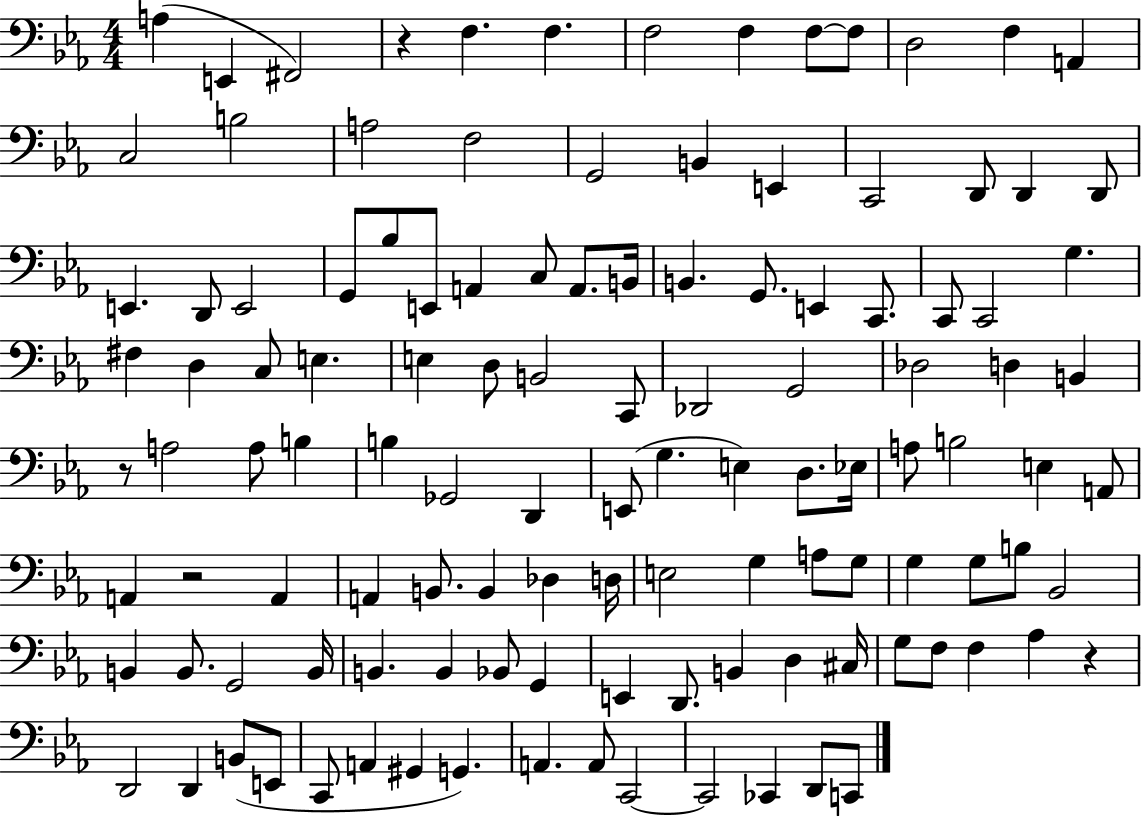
X:1
T:
M:4/4
L:1/8
K:Eb clef=bass
(=A,2 =E,,2 ^F,,4) | z2 F,3 F,3 | F,4 F,2 F,- F, | D,4 F,2 =A,,2 |
C,4 =B,4 | =A,4 F,4 | G,,4 =B,,2 =E,,2 | C,,4 D,, D,,2 D,, |
=E,,3 D,, =E,,4 | G,, B, =E,, =A,,2 C, =A,,3/2 =B,,/2 | =B,,3 G,,3/2 =E,,2 C,,3/2 | C,, C,,4 G,3 |
^F,2 D,2 C, =E,3 | =E,2 D, =B,,4 C,, | _D,,4 G,,4 | _D,4 =D,2 =B,,2 |
z =A,4 =A, =B,2 | =B,2 _G,,4 D,,2 | (=E,, G,3 =E,2) D,3/2 _E,/2 | =A, =B,4 =E,2 =A,, |
=A,,2 z4 =A,,2 | =A,,2 =B,,3/2 =B,,2 _D,2 =D,/2 | =E,4 G,2 =A, G, | G,2 G, =B, _B,,4 |
=B,,2 =B,,3/2 G,,4 =B,,/2 | =B,,3 =B,,2 _B,, G,,2 | =E,,2 D,,3/2 =B,,2 D,2 ^C,/2 | G, F, F,2 A,2 z2 |
D,,4 D,,2 (=B,, =E,, | C,, =A,,2 ^G,,2 =G,,3) | =A,,3 =A,, C,,4- | C,,4 _C,,2 D,, =C,, |]